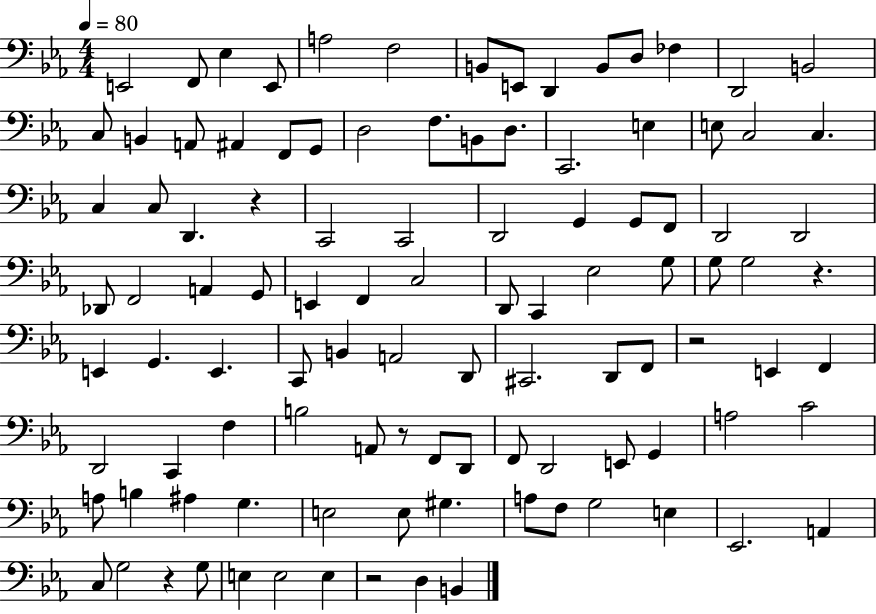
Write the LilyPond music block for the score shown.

{
  \clef bass
  \numericTimeSignature
  \time 4/4
  \key ees \major
  \tempo 4 = 80
  e,2 f,8 ees4 e,8 | a2 f2 | b,8 e,8 d,4 b,8 d8 fes4 | d,2 b,2 | \break c8 b,4 a,8 ais,4 f,8 g,8 | d2 f8. b,8 d8. | c,2. e4 | e8 c2 c4. | \break c4 c8 d,4. r4 | c,2 c,2 | d,2 g,4 g,8 f,8 | d,2 d,2 | \break des,8 f,2 a,4 g,8 | e,4 f,4 c2 | d,8 c,4 ees2 g8 | g8 g2 r4. | \break e,4 g,4. e,4. | c,8 b,4 a,2 d,8 | cis,2. d,8 f,8 | r2 e,4 f,4 | \break d,2 c,4 f4 | b2 a,8 r8 f,8 d,8 | f,8 d,2 e,8 g,4 | a2 c'2 | \break a8 b4 ais4 g4. | e2 e8 gis4. | a8 f8 g2 e4 | ees,2. a,4 | \break c8 g2 r4 g8 | e4 e2 e4 | r2 d4 b,4 | \bar "|."
}